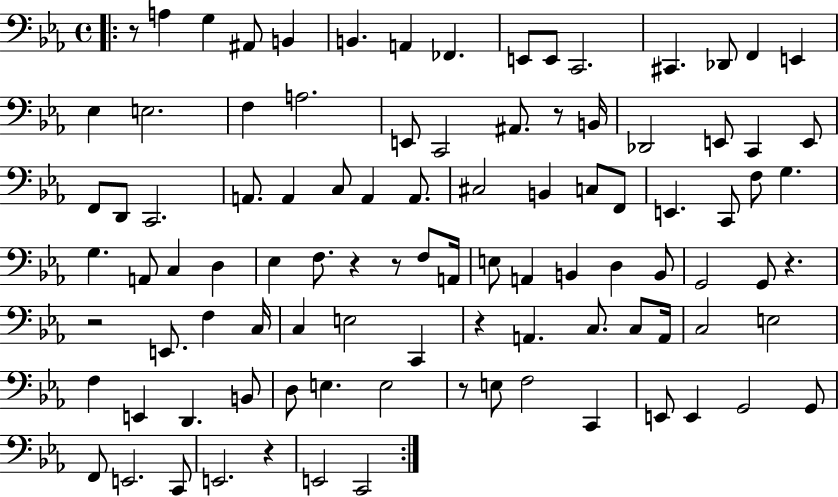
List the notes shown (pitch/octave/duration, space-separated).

R/e A3/q G3/q A#2/e B2/q B2/q. A2/q Fb2/q. E2/e E2/e C2/h. C#2/q. Db2/e F2/q E2/q Eb3/q E3/h. F3/q A3/h. E2/e C2/h A#2/e. R/e B2/s Db2/h E2/e C2/q E2/e F2/e D2/e C2/h. A2/e. A2/q C3/e A2/q A2/e. C#3/h B2/q C3/e F2/e E2/q. C2/e F3/e G3/q. G3/q. A2/e C3/q D3/q Eb3/q F3/e. R/q R/e F3/e A2/s E3/e A2/q B2/q D3/q B2/e G2/h G2/e R/q. R/h E2/e. F3/q C3/s C3/q E3/h C2/q R/q A2/q. C3/e. C3/e A2/s C3/h E3/h F3/q E2/q D2/q. B2/e D3/e E3/q. E3/h R/e E3/e F3/h C2/q E2/e E2/q G2/h G2/e F2/e E2/h. C2/e E2/h. R/q E2/h C2/h